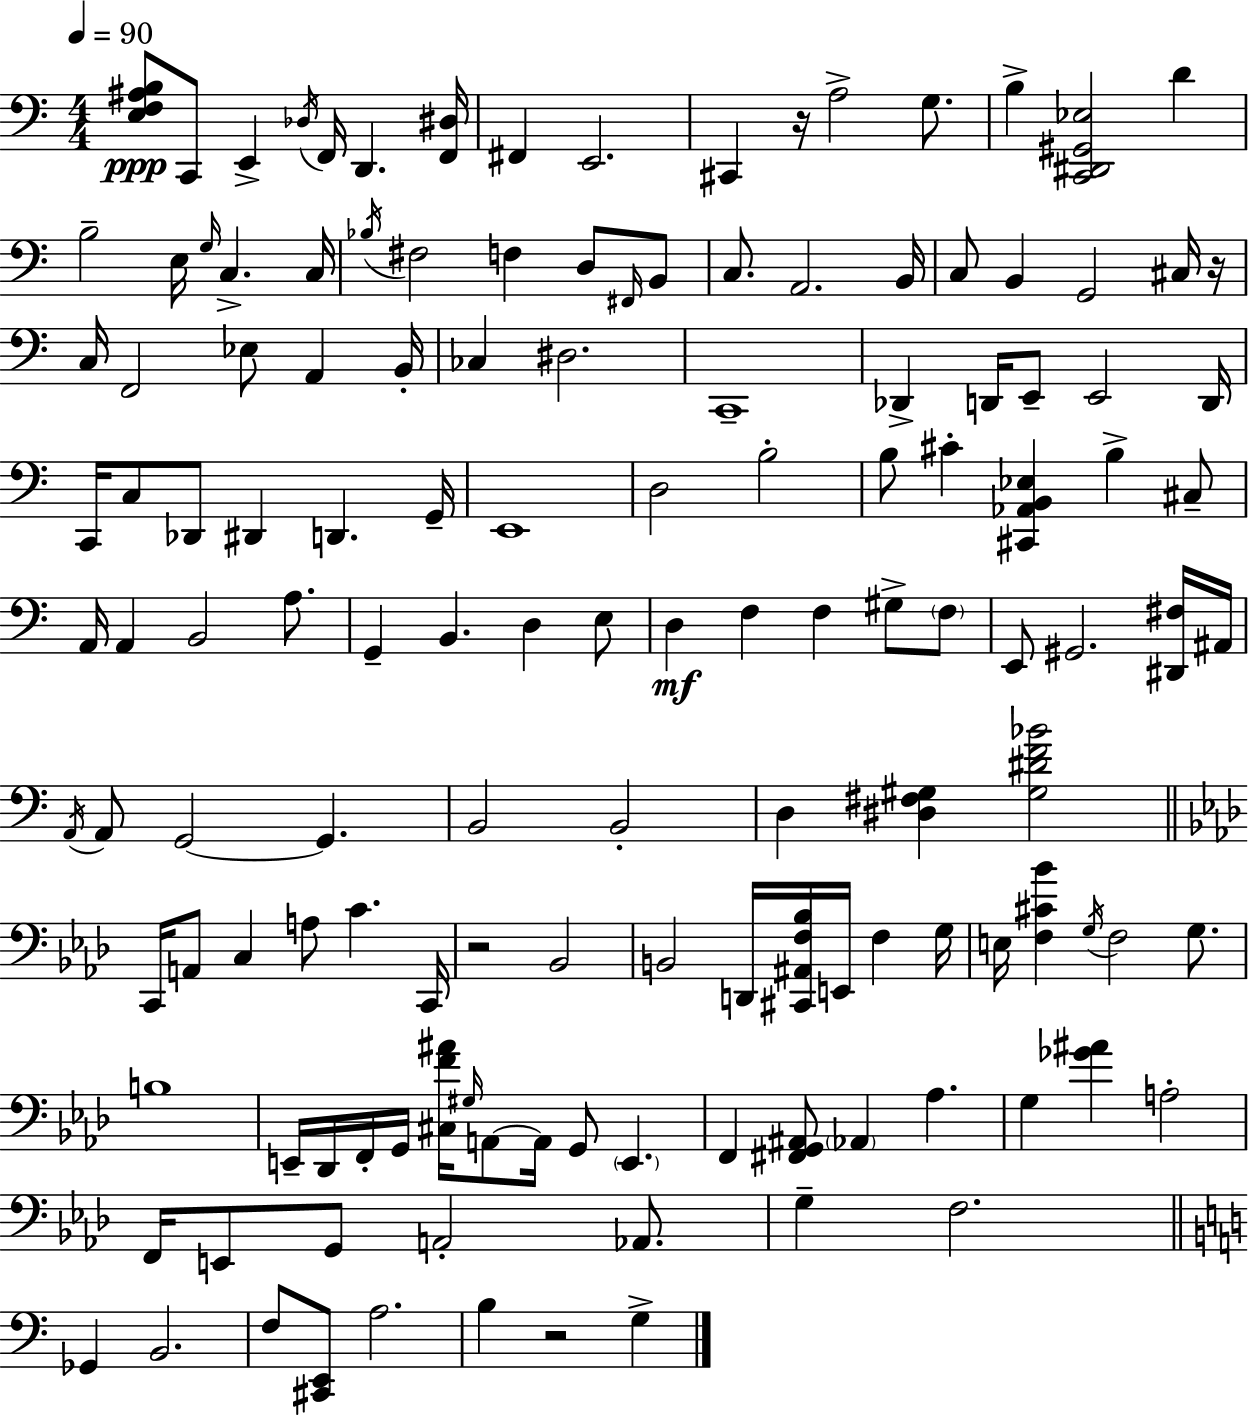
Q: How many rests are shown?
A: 4